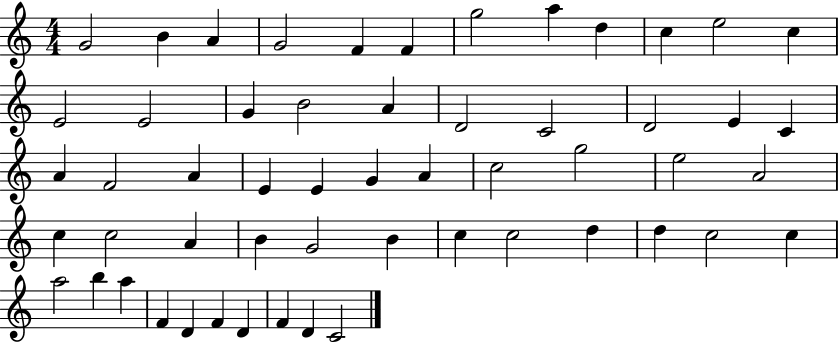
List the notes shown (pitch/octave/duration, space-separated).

G4/h B4/q A4/q G4/h F4/q F4/q G5/h A5/q D5/q C5/q E5/h C5/q E4/h E4/h G4/q B4/h A4/q D4/h C4/h D4/h E4/q C4/q A4/q F4/h A4/q E4/q E4/q G4/q A4/q C5/h G5/h E5/h A4/h C5/q C5/h A4/q B4/q G4/h B4/q C5/q C5/h D5/q D5/q C5/h C5/q A5/h B5/q A5/q F4/q D4/q F4/q D4/q F4/q D4/q C4/h